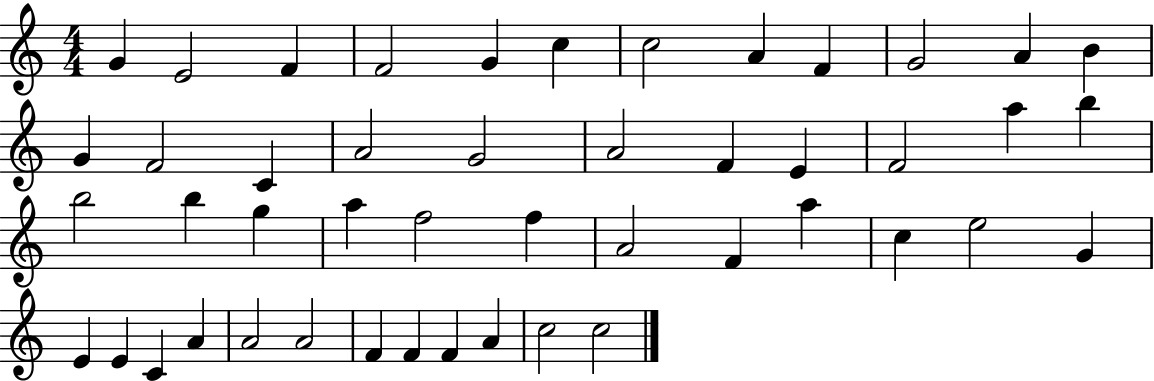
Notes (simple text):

G4/q E4/h F4/q F4/h G4/q C5/q C5/h A4/q F4/q G4/h A4/q B4/q G4/q F4/h C4/q A4/h G4/h A4/h F4/q E4/q F4/h A5/q B5/q B5/h B5/q G5/q A5/q F5/h F5/q A4/h F4/q A5/q C5/q E5/h G4/q E4/q E4/q C4/q A4/q A4/h A4/h F4/q F4/q F4/q A4/q C5/h C5/h